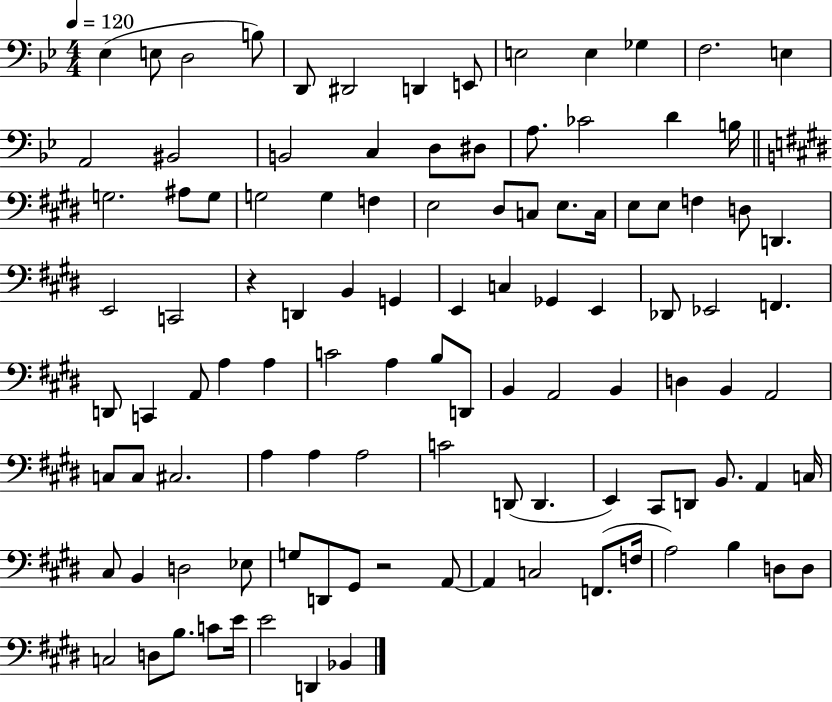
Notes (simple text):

Eb3/q E3/e D3/h B3/e D2/e D#2/h D2/q E2/e E3/h E3/q Gb3/q F3/h. E3/q A2/h B#2/h B2/h C3/q D3/e D#3/e A3/e. Cb4/h D4/q B3/s G3/h. A#3/e G3/e G3/h G3/q F3/q E3/h D#3/e C3/e E3/e. C3/s E3/e E3/e F3/q D3/e D2/q. E2/h C2/h R/q D2/q B2/q G2/q E2/q C3/q Gb2/q E2/q Db2/e Eb2/h F2/q. D2/e C2/q A2/e A3/q A3/q C4/h A3/q B3/e D2/e B2/q A2/h B2/q D3/q B2/q A2/h C3/e C3/e C#3/h. A3/q A3/q A3/h C4/h D2/e D2/q. E2/q C#2/e D2/e B2/e. A2/q C3/s C#3/e B2/q D3/h Eb3/e G3/e D2/e G#2/e R/h A2/e A2/q C3/h F2/e. F3/s A3/h B3/q D3/e D3/e C3/h D3/e B3/e. C4/e E4/s E4/h D2/q Bb2/q